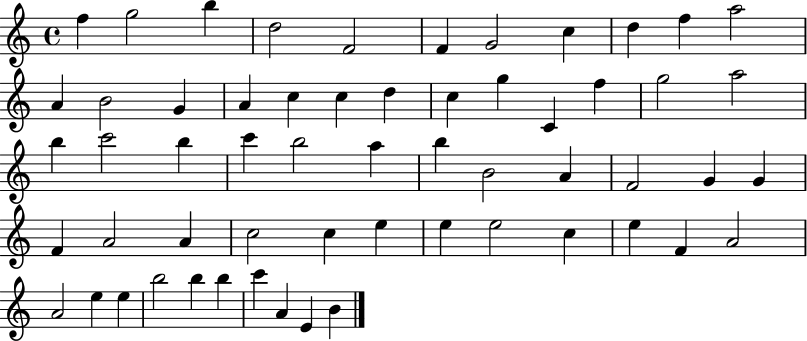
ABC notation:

X:1
T:
M:C
L:1/8
K:C
f2 g4 b2 | d4 F4 | F2 G4 c2 | d2 f2 a4 |
A2 B4 G2 | A2 c2 c2 d2 | c2 g2 C2 f2 | g4 a4 |
b2 c'4 b2 | c'2 b4 a2 | b2 B4 A2 | F4 G2 G2 |
F2 A4 A2 | c4 c2 e2 | e2 e4 c2 | e2 F2 A4 |
A4 e2 e2 | b4 b2 b2 | c'2 A2 E2 B2 |]